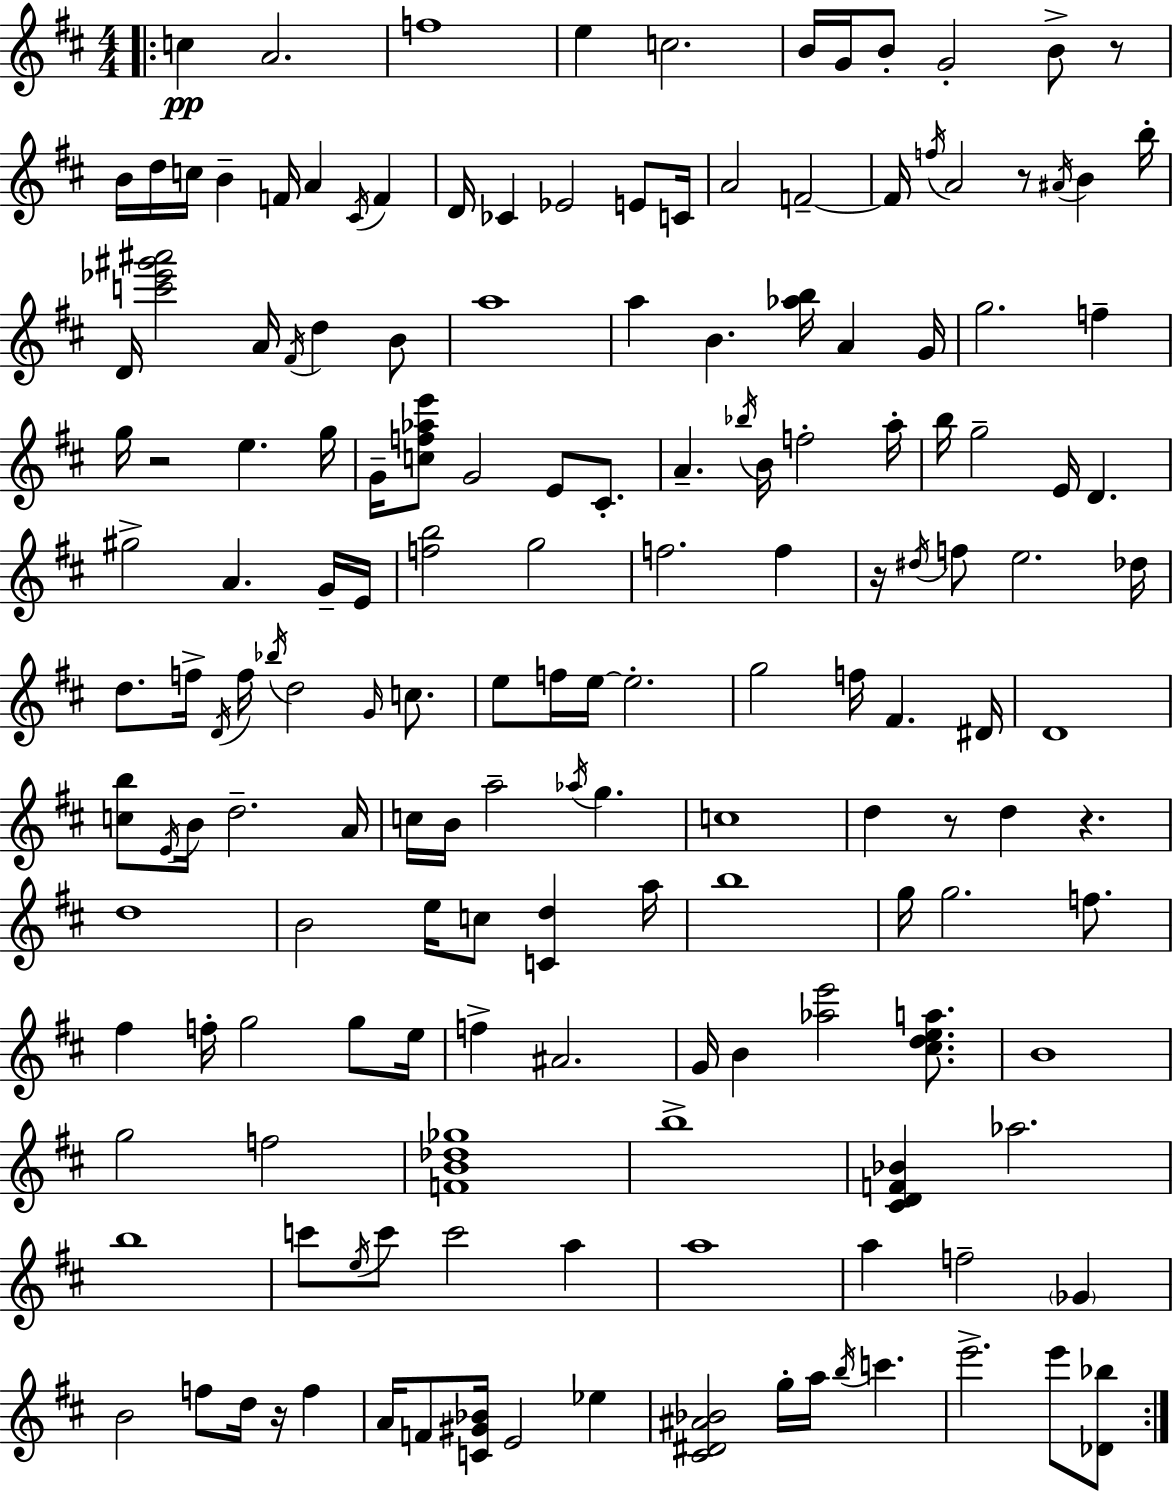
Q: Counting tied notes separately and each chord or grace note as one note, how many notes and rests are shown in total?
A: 166